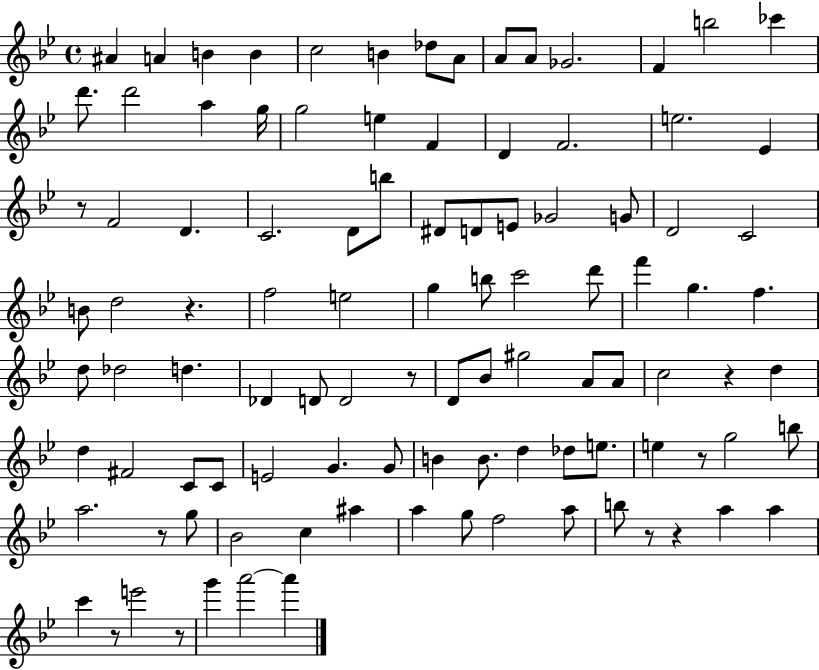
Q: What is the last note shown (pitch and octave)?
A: A6